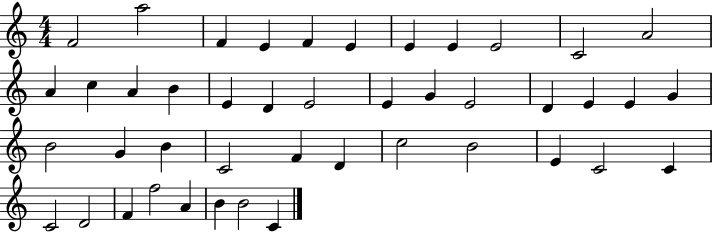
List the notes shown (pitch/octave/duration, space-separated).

F4/h A5/h F4/q E4/q F4/q E4/q E4/q E4/q E4/h C4/h A4/h A4/q C5/q A4/q B4/q E4/q D4/q E4/h E4/q G4/q E4/h D4/q E4/q E4/q G4/q B4/h G4/q B4/q C4/h F4/q D4/q C5/h B4/h E4/q C4/h C4/q C4/h D4/h F4/q F5/h A4/q B4/q B4/h C4/q